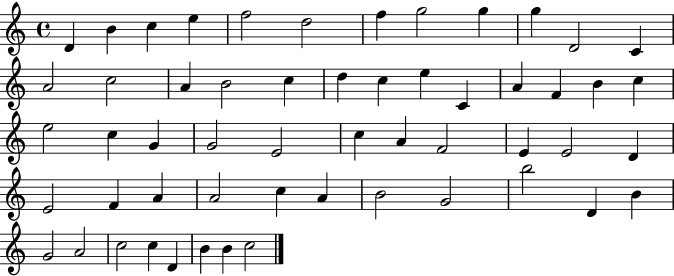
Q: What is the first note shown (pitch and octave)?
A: D4